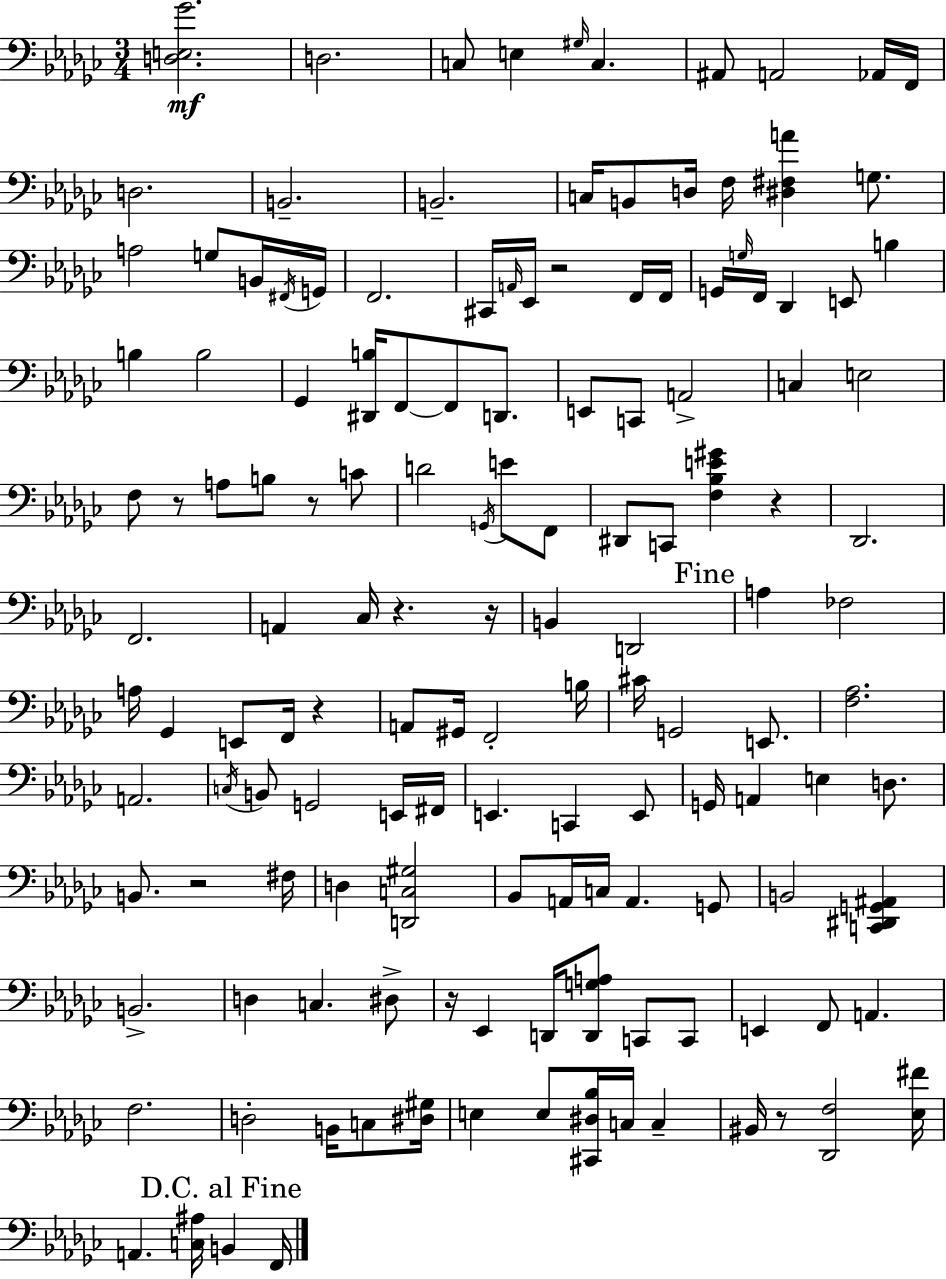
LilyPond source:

{
  \clef bass
  \numericTimeSignature
  \time 3/4
  \key ees \minor
  <d e ges'>2.\mf | d2. | c8 e4 \grace { gis16 } c4. | ais,8 a,2 aes,16 f,16 | \break d2. | b,2.-- | b,2.-- | c16 b,8 d16 f16 <dis fis a'>4 g8. | \break a2 g8 b,16 \acciaccatura { fis,16 } g,16 | f,2. | cis,16 \grace { a,16 } ees,16 r2 f,16 f,16 | g,16 \grace { g16 } f,16 des,4 e,8 b4 | \break b4 b2 | ges,4 <dis, b>16 f,8~ f,8 d,8. | e,8 c,8 a,2-> | c4 e2 | \break f8 r8 a8 b8 r8 c'8 | d'2 \acciaccatura { g,16 } e'8 f,8 | dis,8 c,8 <f bes e' gis'>4 r4 | des,2. | \break f,2. | a,4 ces16 r4. r16 | b,4 d,2 | \once \override Score.RehearsalMark.break-visibility = #begin-of-line-invisible \once \override Score.RehearsalMark.self-alignment-X = #RIGHT \mark "Fine" a4 fes2 | \break a16 ges,4 e,8 f,16 r4 | a,8 gis,16 f,2-. b16 | cis'16 g,2 e,8. | <f aes>2. | \break a,2. | \acciaccatura { c16 } b,8 g,2 e,16 fis,16 | e,4. c,4 e,8 | g,16 a,4 e4 d8. | \break b,8. r2 fis16 | d4 <d, c gis>2 | bes,8 a,16 c16 a,4. g,8 | b,2 <c, dis, g, ais,>4 | \break b,2.-> | d4 c4. dis8-> | r16 ees,4 d,16 <d, g a>8 c,8 c,8 | e,4 f,8 a,4. | \break f2. | d2-. b,16 c8 <dis gis>16 | e4 e8 <cis, dis bes>16 c16 c4-- | bis,16 r8 <des, f>2 <ees fis'>16 | \break a,4. <c ais>16 b,4 f,16 | \once \override Score.RehearsalMark.break-visibility = #begin-of-line-invisible \once \override Score.RehearsalMark.self-alignment-X = #RIGHT \mark "D.C. al Fine" \bar "|."
}